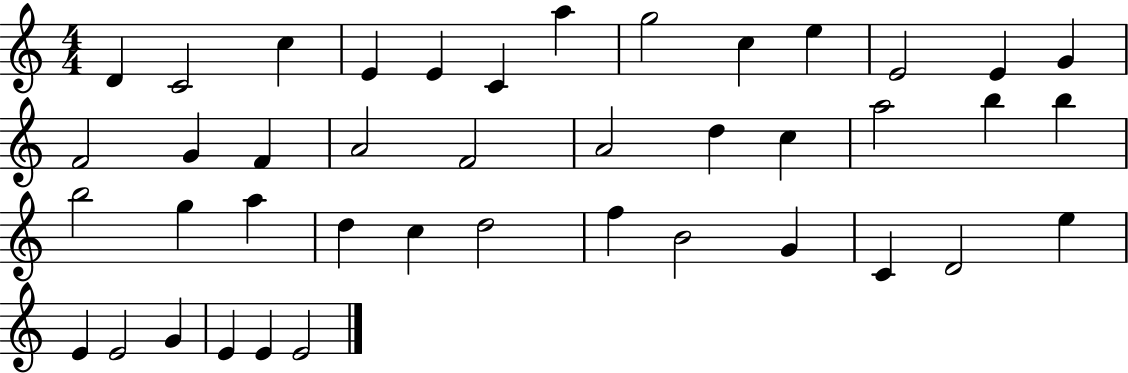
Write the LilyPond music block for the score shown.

{
  \clef treble
  \numericTimeSignature
  \time 4/4
  \key c \major
  d'4 c'2 c''4 | e'4 e'4 c'4 a''4 | g''2 c''4 e''4 | e'2 e'4 g'4 | \break f'2 g'4 f'4 | a'2 f'2 | a'2 d''4 c''4 | a''2 b''4 b''4 | \break b''2 g''4 a''4 | d''4 c''4 d''2 | f''4 b'2 g'4 | c'4 d'2 e''4 | \break e'4 e'2 g'4 | e'4 e'4 e'2 | \bar "|."
}